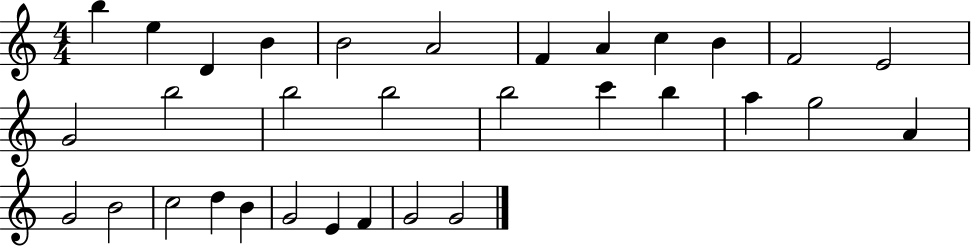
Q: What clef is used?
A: treble